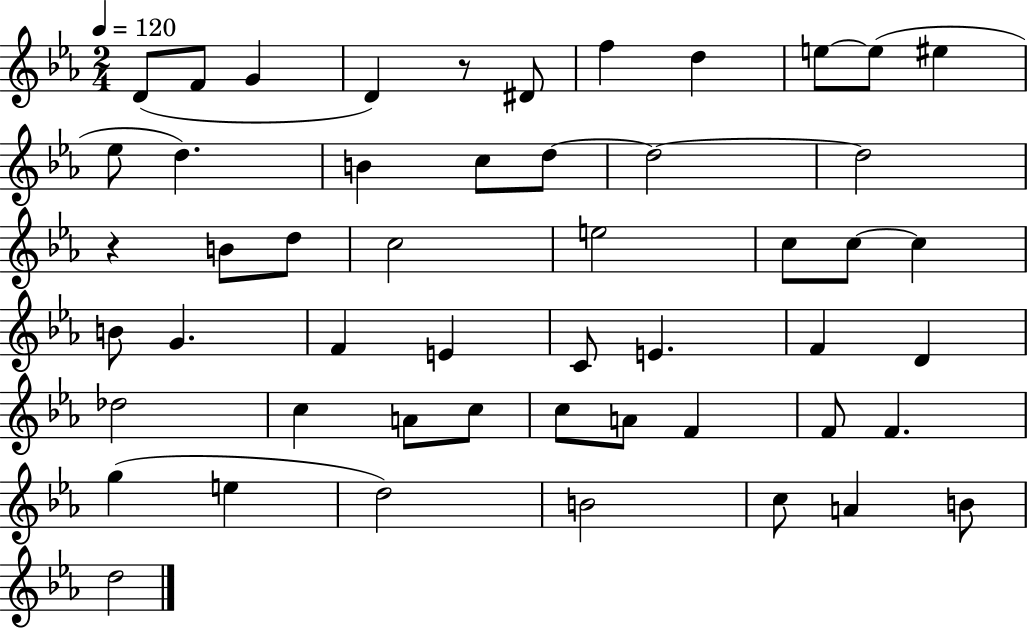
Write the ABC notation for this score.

X:1
T:
M:2/4
L:1/8
Q:1/4=120
K:Eb
(D F G2 | D2) z ^D | f2 d2 | =e- (=e ^e2 |
e d3) | =B2 c d- | d4- | d4 |
z2 =B d | c4 | =e4 | c c- c2 |
=B G3 | F2 =E2 | C =E3 | F2 D2 |
_d4 | c2 =A c | c =A F2 | F F3 |
(g2 =e2 | d4) | =B4 | c =A2 =B |
d4 |]